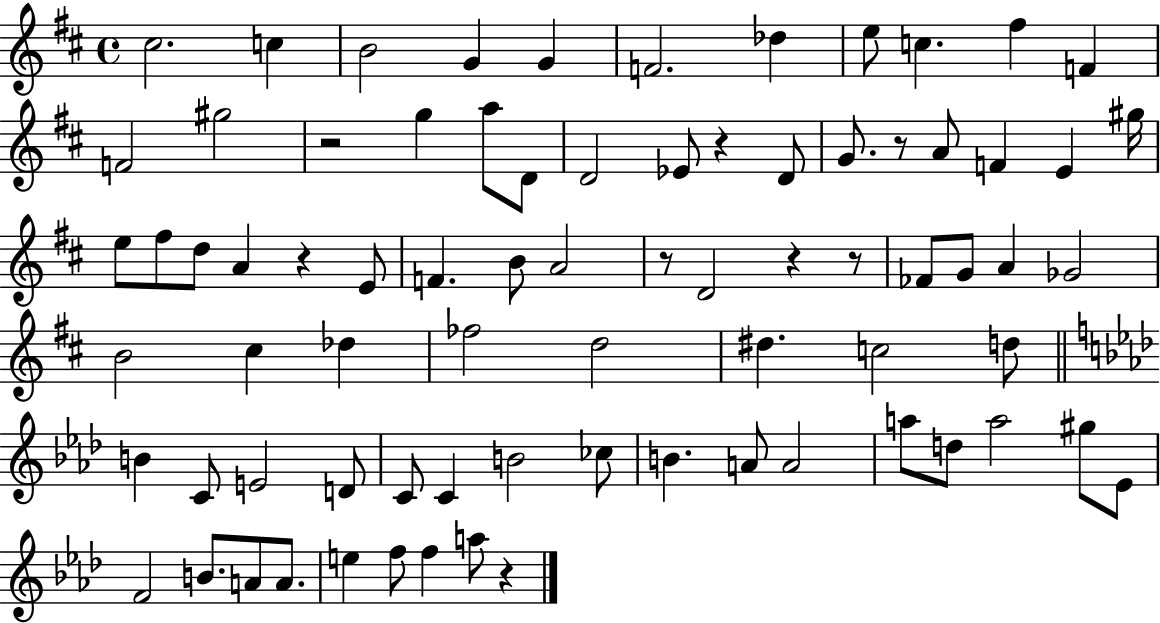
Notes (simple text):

C#5/h. C5/q B4/h G4/q G4/q F4/h. Db5/q E5/e C5/q. F#5/q F4/q F4/h G#5/h R/h G5/q A5/e D4/e D4/h Eb4/e R/q D4/e G4/e. R/e A4/e F4/q E4/q G#5/s E5/e F#5/e D5/e A4/q R/q E4/e F4/q. B4/e A4/h R/e D4/h R/q R/e Fb4/e G4/e A4/q Gb4/h B4/h C#5/q Db5/q Fb5/h D5/h D#5/q. C5/h D5/e B4/q C4/e E4/h D4/e C4/e C4/q B4/h Cb5/e B4/q. A4/e A4/h A5/e D5/e A5/h G#5/e Eb4/e F4/h B4/e. A4/e A4/e. E5/q F5/e F5/q A5/e R/q